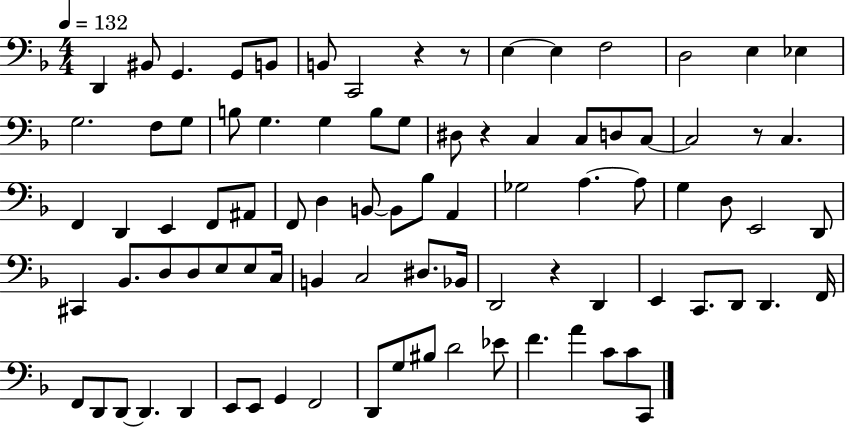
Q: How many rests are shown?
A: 5